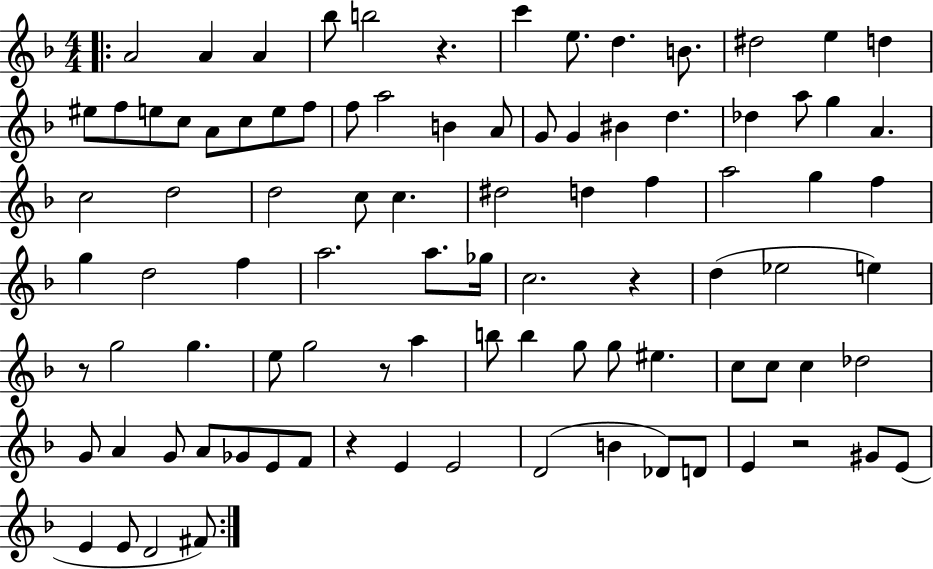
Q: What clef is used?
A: treble